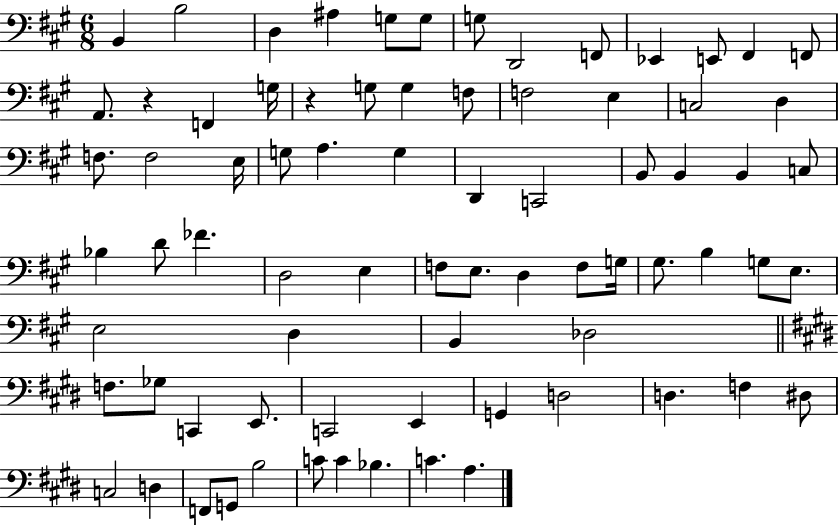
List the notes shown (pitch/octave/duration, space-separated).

B2/q B3/h D3/q A#3/q G3/e G3/e G3/e D2/h F2/e Eb2/q E2/e F#2/q F2/e A2/e. R/q F2/q G3/s R/q G3/e G3/q F3/e F3/h E3/q C3/h D3/q F3/e. F3/h E3/s G3/e A3/q. G3/q D2/q C2/h B2/e B2/q B2/q C3/e Bb3/q D4/e Fb4/q. D3/h E3/q F3/e E3/e. D3/q F3/e G3/s G#3/e. B3/q G3/e E3/e. E3/h D3/q B2/q Db3/h F3/e. Gb3/e C2/q E2/e. C2/h E2/q G2/q D3/h D3/q. F3/q D#3/e C3/h D3/q F2/e G2/e B3/h C4/e C4/q Bb3/q. C4/q. A3/q.